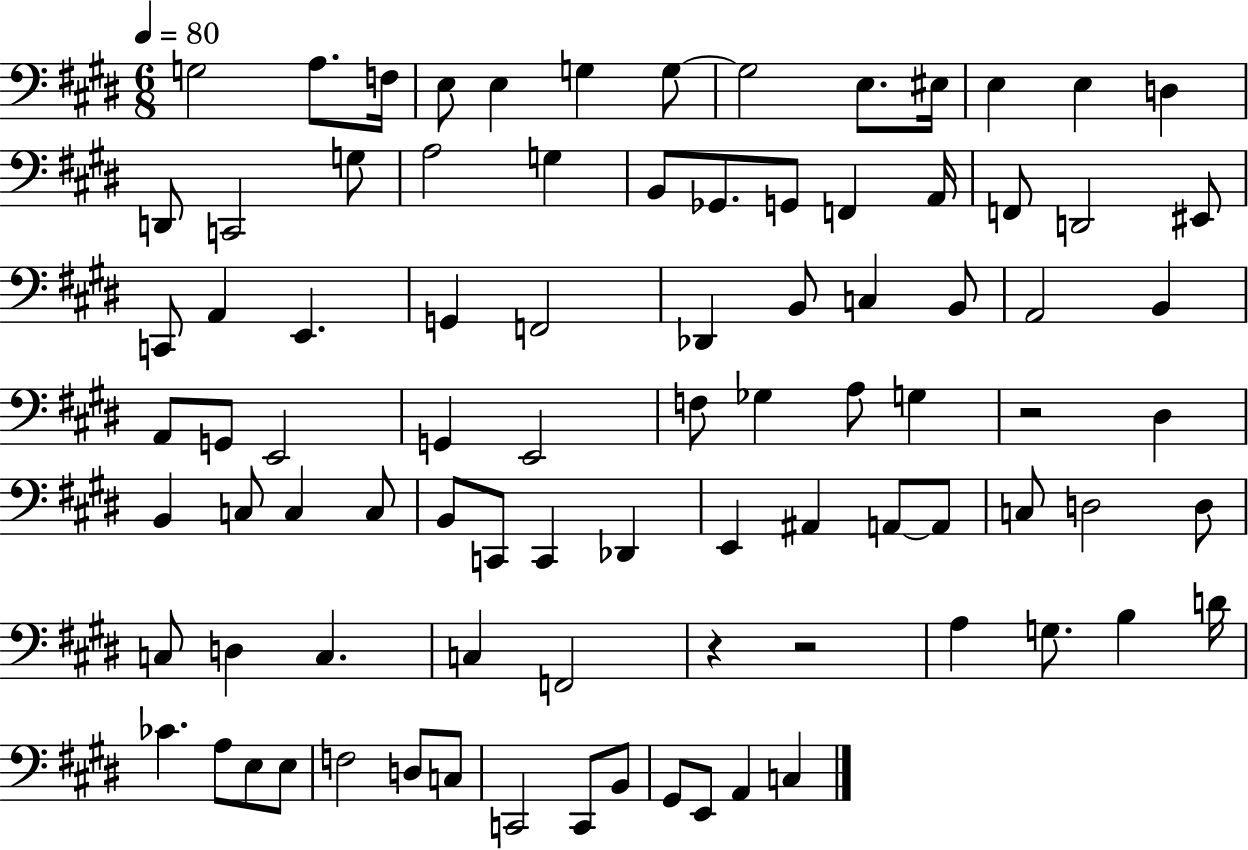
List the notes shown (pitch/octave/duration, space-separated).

G3/h A3/e. F3/s E3/e E3/q G3/q G3/e G3/h E3/e. E#3/s E3/q E3/q D3/q D2/e C2/h G3/e A3/h G3/q B2/e Gb2/e. G2/e F2/q A2/s F2/e D2/h E#2/e C2/e A2/q E2/q. G2/q F2/h Db2/q B2/e C3/q B2/e A2/h B2/q A2/e G2/e E2/h G2/q E2/h F3/e Gb3/q A3/e G3/q R/h D#3/q B2/q C3/e C3/q C3/e B2/e C2/e C2/q Db2/q E2/q A#2/q A2/e A2/e C3/e D3/h D3/e C3/e D3/q C3/q. C3/q F2/h R/q R/h A3/q G3/e. B3/q D4/s Cb4/q. A3/e E3/e E3/e F3/h D3/e C3/e C2/h C2/e B2/e G#2/e E2/e A2/q C3/q